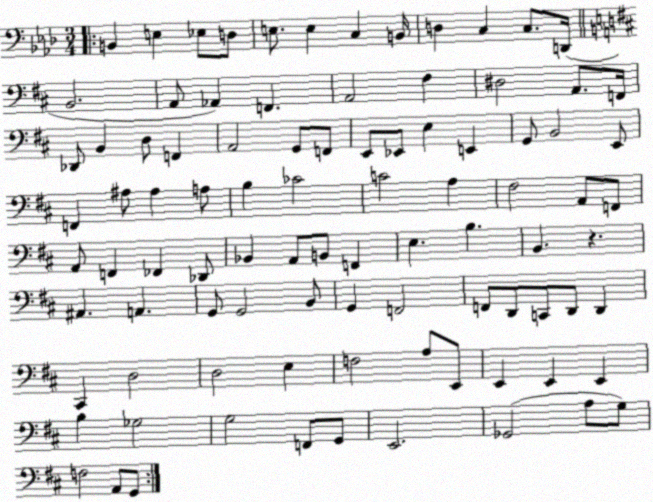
X:1
T:
M:3/4
L:1/8
K:Ab clef=bass
|: =B,,2 =E,2 _E, =D, | =E,3/2 =E,2 C,2 =B,,/2 | =D,2 C,2 C,3/2 (=D,,/2 ||
K:Bm clef=bass
B,,6 | A,, _A,,2) =F,,3 | A,,4 F,2 | ^D,4 A,,3/2 =F,,/2 |
_D,, B,,2 =D, =F,,2 | A,,4 G,, =F,, | E,, _E,, =E,2 =E,,2 | G,, B,,4 E,, |
=F,,2 ^A, ^A,2 =A, | B,2 _C4 | =C4 A,2 | F,4 A,, =F,, |
A,, =F,,2 _F,,2 _D,, | _B,,2 A,, =B,, =F,,2 | E,3 B,3 | B,,3 z3 |
^A,,3 =A,,3 | G,, G,,4 B,, | G,,2 =F,,4 | =F,, D,, =C,, D,, D,,2 |
C,,2 D,4 | D,4 E,2 | =F,4 A, E,, | E,,2 E,,2 E,,2 |
B,2 _G,4 | G,4 =F,, G,, | E,,6 | (_G,,4 A, =G,) |
=F,4 A,, G,, :|